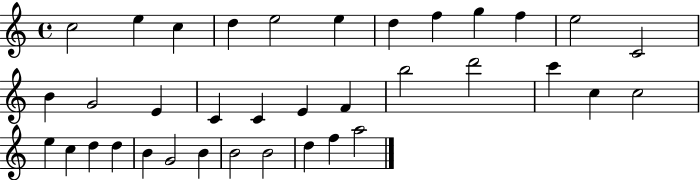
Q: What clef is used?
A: treble